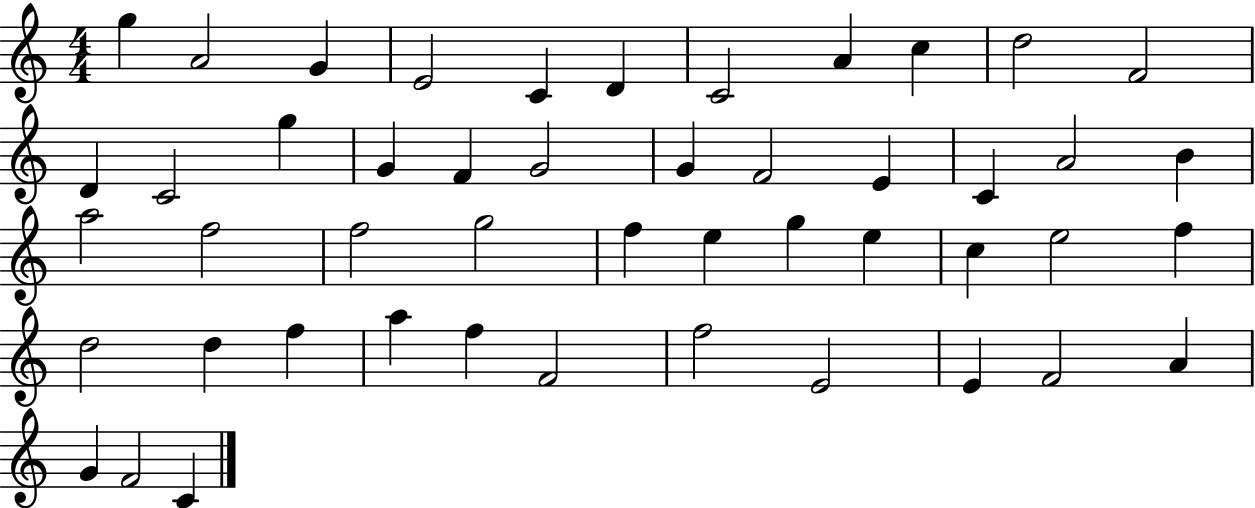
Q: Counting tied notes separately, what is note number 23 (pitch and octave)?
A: B4